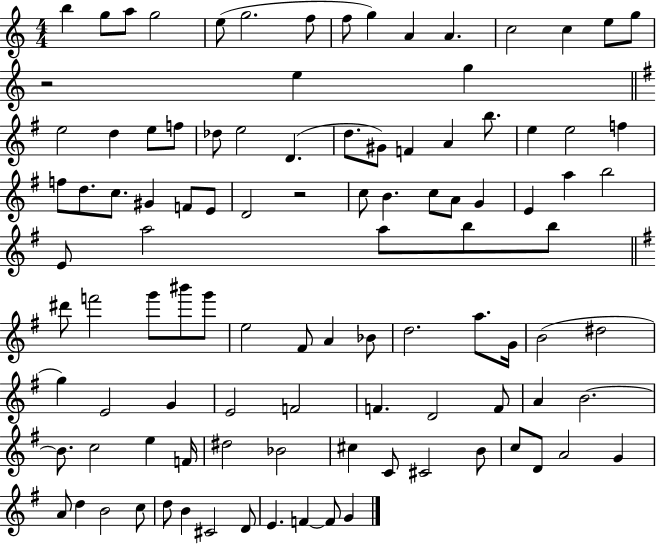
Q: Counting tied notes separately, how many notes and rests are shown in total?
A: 104